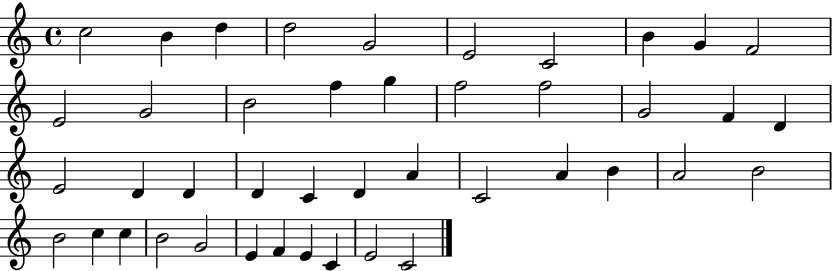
X:1
T:
M:C
L:1/8
K:C
c4 B2 d2 | d4 G4 | E4 C4 | B2 G2 F4 |
E4 G4 | B4 f2 g2 | f4 f4 | G4 F2 D2 |
E4 D2 D2 | D2 C2 D2 A2 | C4 A2 B2 | A4 B4 |
B4 c2 c2 | B4 G4 | E2 F2 E2 C2 | E4 C4 |]